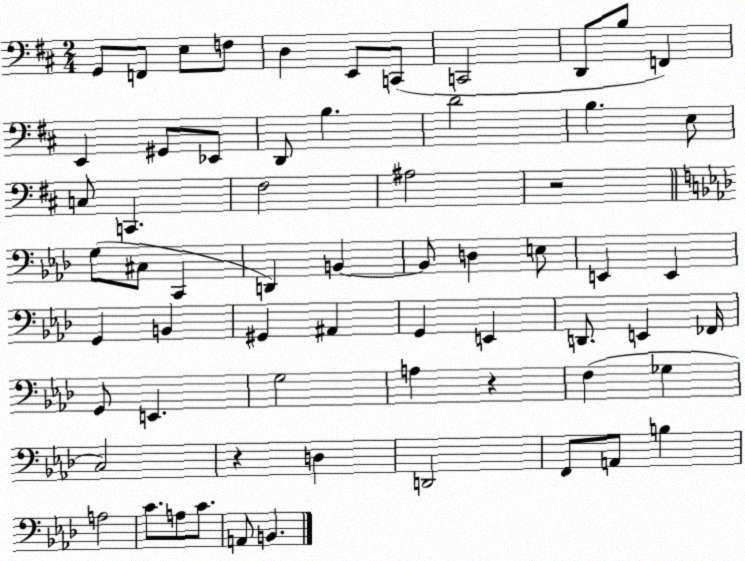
X:1
T:
M:2/4
L:1/8
K:D clef=bass
G,, =F,, E, =F, | D,2 E,, (=C,, | =C,,4 | D,, B, =F,,2) |
E,,2 ^G,, _E,, | D,, B,3 | D4 | B,3 E, |
=C, =C,,3 | F,4 | ^A,4 | z4 ||
K:Ab clef=bass
(G, ^C, =C,,2 | =D,,2) =B,,2- | =B,, =D,2 =E, | =E,,2 =E,,2 |
G,,2 =B,,2 | ^G,,2 ^A,,2 | G,,2 =E,,2 | =D,,3/2 =E,,2 _F,,/2 |
G,, =E,,3 | G,4 | =A,2 z2 | (F,2 _G,2 |
C,4) | z2 =D,2 | =D,,4 | F,, =A,, =B,2 |
=A,4 | C3/2 =A, C3/2 | =A,, =B,,3 |]